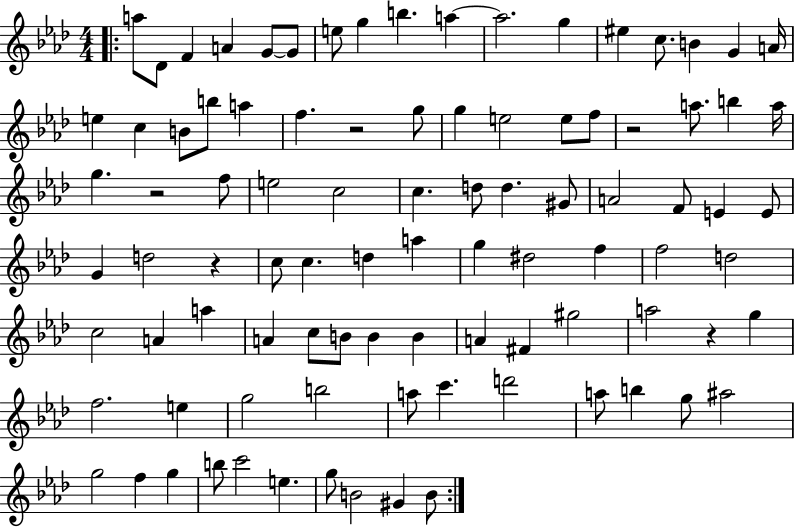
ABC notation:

X:1
T:
M:4/4
L:1/8
K:Ab
|: =a D F2 =A2 G- G | =e g2 =b3 =a2- | =a6 g2 | ^e2 c3/2 =B2 G2 =A/2 |
=e2 c2 =B =b =a2 | f3 z4 g | g2 =e4 =e f | z4 =a3/2 =b2 =a/2 |
g3 z4 f | =e4 c4 | c3 =d =d3 ^G | =A4 F =E2 =E |
G2 =d4 z2 | c c3 =d2 =a2 | g2 ^d4 f2 | f4 =d4 |
c4 =A2 =a2 | =A2 c =B =B2 =B2 | =A2 ^F2 ^g4 | =a4 z2 g2 |
f6 =e2 | g4 =b4 | =a c'3 =d'4 | =a =b2 g ^a4 |
g4 f2 g2 | =b c'4 =e3 | g =B4 ^G2 =B :|